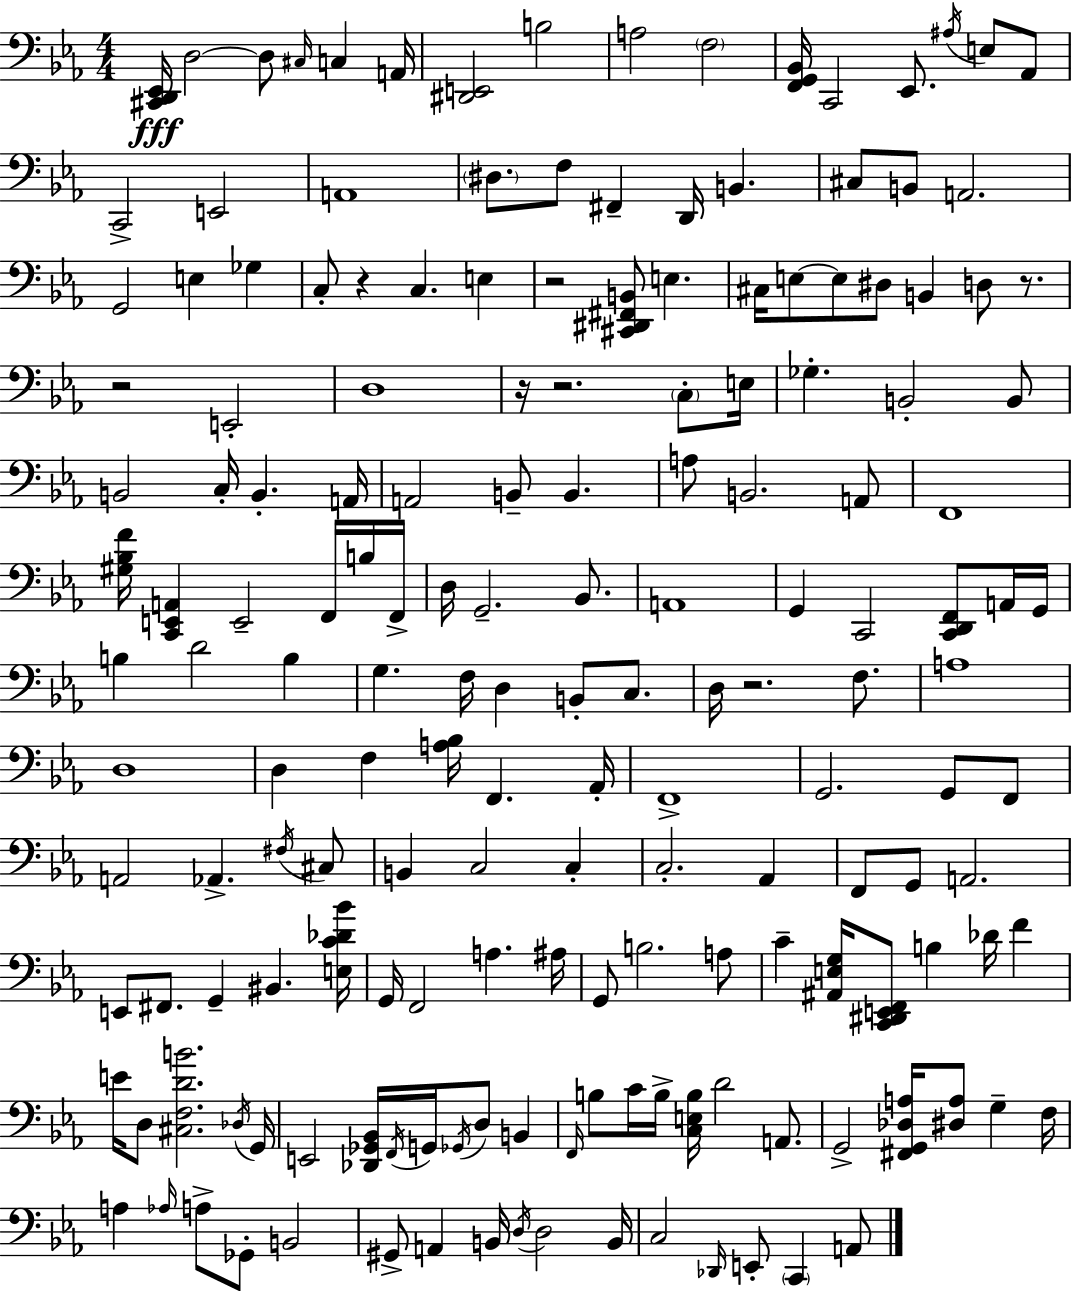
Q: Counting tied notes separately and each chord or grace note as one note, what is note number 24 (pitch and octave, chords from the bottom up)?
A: B2